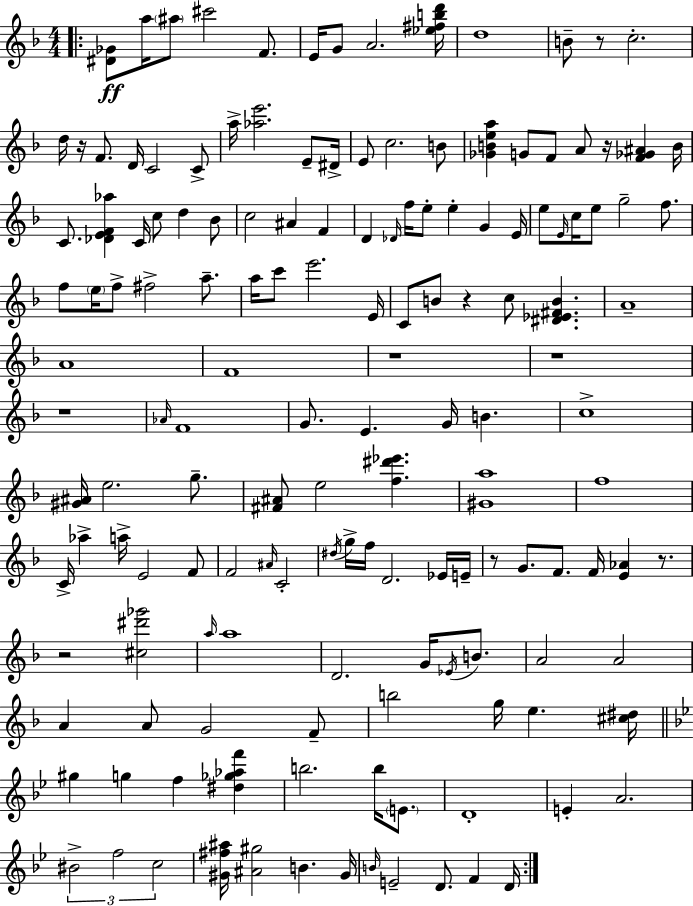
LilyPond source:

{
  \clef treble
  \numericTimeSignature
  \time 4/4
  \key d \minor
  \repeat volta 2 { \bar ".|:" <dis' ges'>8\ff a''16 \parenthesize ais''8 cis'''2 f'8. | e'16 g'8 a'2. <ees'' fis'' b'' d'''>16 | d''1 | b'8-- r8 c''2.-. | \break d''16 r16 f'8. d'16 c'2 c'8-> | a''16-> <aes'' e'''>2. e'8-- dis'16-> | e'8 c''2. b'8 | <ges' b' e'' a''>4 g'8 f'8 a'8 r16 <f' ges' ais'>4 b'16 | \break c'8. <des' e' f' aes''>4 c'16 c''8 d''4 bes'8 | c''2 ais'4 f'4 | d'4 \grace { des'16 } f''16 e''8-. e''4-. g'4 e'16 | e''8 \grace { e'16 } c''16 e''8 g''2-- f''8. | \break f''8 \parenthesize e''16 f''8-> fis''2-> a''8.-- | a''16 c'''8 e'''2. e'16 | c'8 b'8 r4 c''8 <dis' ees' fis' b'>4. | a'1-- | \break a'1 | f'1 | r1 | r1 | \break r1 | \grace { aes'16 } f'1 | g'8. e'4. g'16 b'4. | c''1-> | \break <gis' ais'>16 e''2. g''8.-- | <fis' ais'>8 e''2 <f'' dis''' ees'''>4. | <gis' a''>1 | f''1 | \break c'16-> aes''4-> a''16-> e'2 f'8 | f'2 \grace { ais'16 } c'2-. | \acciaccatura { dis''16 } g''16-> f''16 d'2. ees'16 e'16-- | r8 g'8. f'8. f'16 <e' aes'>4 r8. | \break r2 <cis'' dis''' ges'''>2 | \grace { a''16 } a''1 | d'2. g'16 \acciaccatura { ees'16 } b'8. | a'2 a'2 | \break a'4 a'8 g'2 f'8-- | b''2 g''16 e''4. <cis'' dis''>16 | \bar "||" \break \key bes \major gis''4 g''4 f''4 <dis'' ges'' aes'' f'''>4 | b''2. b''16 \parenthesize e'8. | d'1-. | e'4-. a'2. | \break \tuplet 3/2 { bis'2-> f''2 c''2 } | <gis' fis'' ais''>16 <ais' gis''>2 b'4. gis'16 | \grace { b'16 } e'2-- d'8. f'4 d'16 | }
}